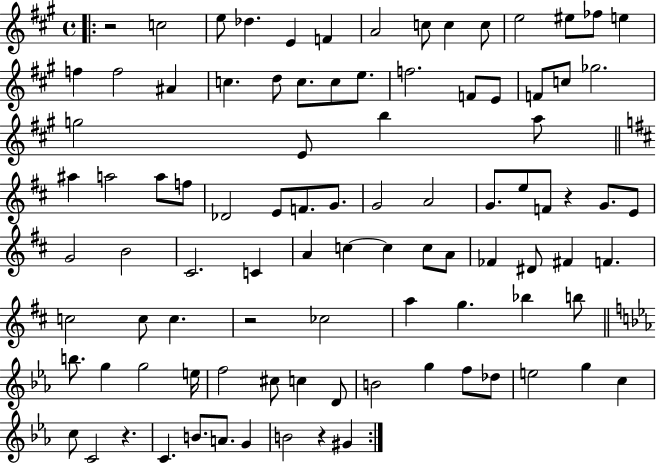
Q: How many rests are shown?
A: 5